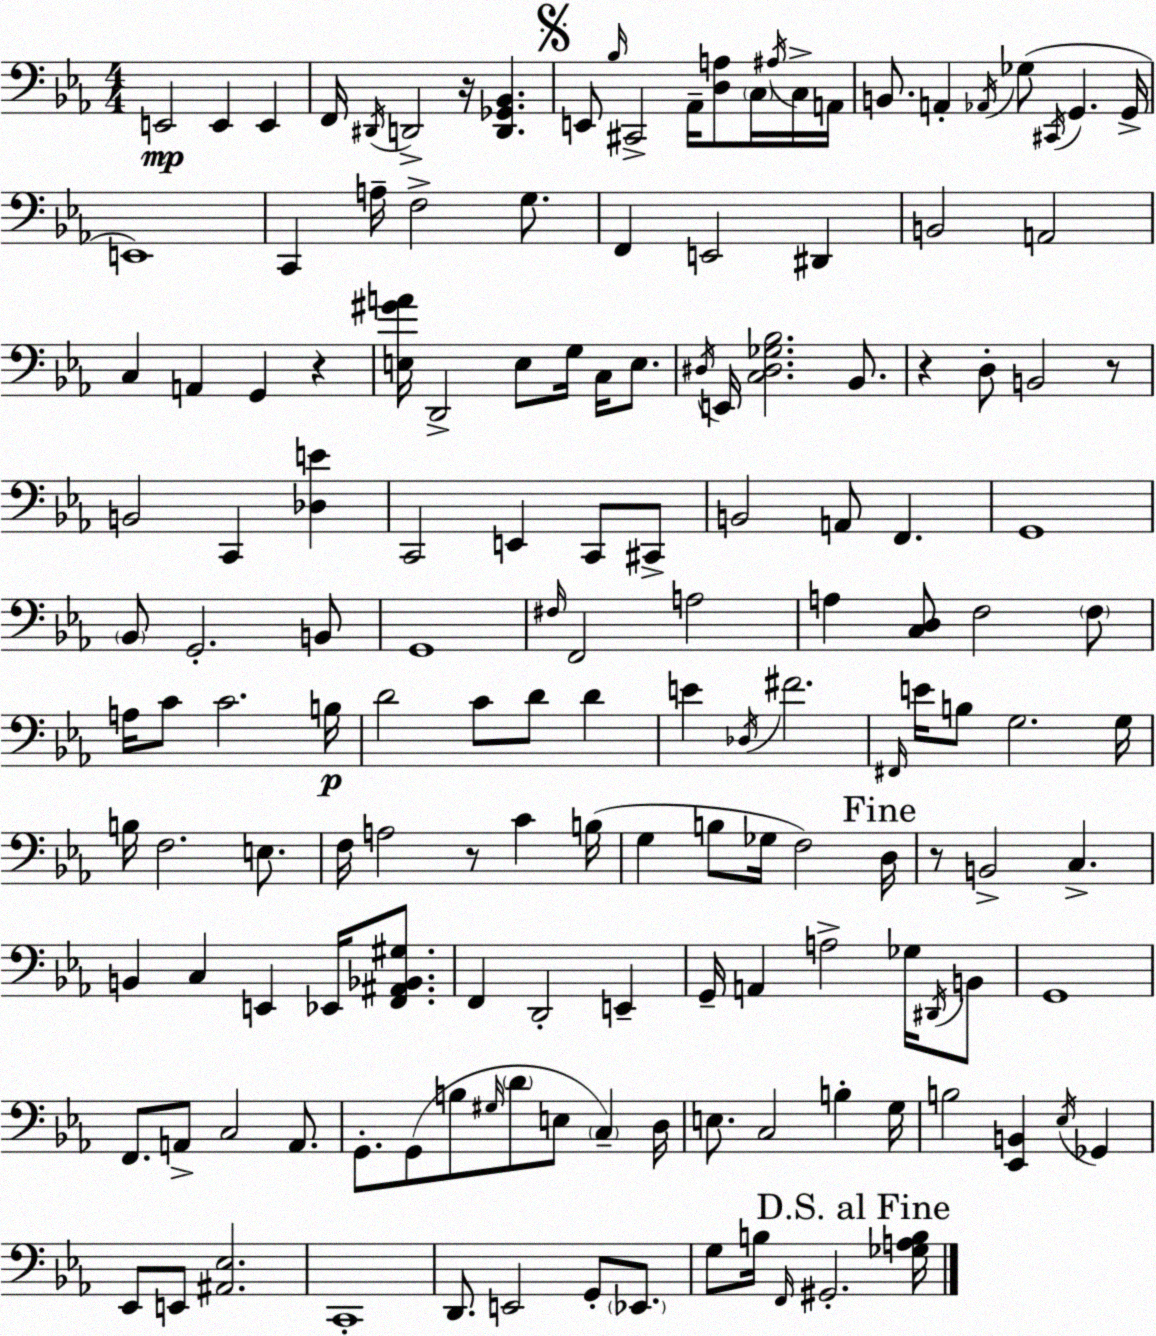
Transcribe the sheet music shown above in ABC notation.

X:1
T:
M:4/4
L:1/8
K:Cm clef=bass
!mp!=E,,4 =E,,2 =E,,2 | F,,/2 {/^D,,/2} !accent!=D,,4 z/2 [=D,,_G,,B,,]3 !segno!| =E,, {B,/2} !accent!^C,,4 !tenuto!A,,/2 [D,=A,] =C,/2 {/^A,/2} !accent!=C,/2 =A,,/2 | =B,,3/2 .=A,,2 {/_A,,/2} (_G, {/^C,,/2} =G,,3 !accent!=G,,/2 |
=E,,8) | C,,2 !tenuto!=A,/2 !accent!F,4 G,3/2 | F,,2 =E,,4 ^D,,2 | =B,,4 =A,,4 |
C,2 =A,,2 G,,2 z2 | [=E,^G=A]/2 !accent!D,,4 =E, =G,/2 C,/2 =E,3/2 | {/^D,/2} =E,,/2 [C,^D,_G,B,]6 B,,3/2 | z2 .D, =B,,4 z |
=B,,4 C,,2 [_D,=E]2 | C,,4 =E,,2 C,, !accent!^C,, | =B,,4 =A,, F,,3 | G,,8 |
B,, .G,,6 =B,, | G,,8 | {^F,/2} =F,,4 =A,4 | =A,2 [C,D,] F,4 F, |
=A,/2 C C6 !p!=B,/2 | D4 C D D2 | =E2 {/_D,/2} ^F6 | {^F,,/2} =E/2 =B, G,6 G,/2 |
=B,/2 F,6 =E,3/2 | F,/2 =A,4 z C2 (=B,/2 | G,2 =B, _G,/2 F,4) D,/2 "^Fine"| z !accent!=B,,4 !accent!C,3 |
=B,,2 C,2 =E,,2 _E,,/2 [F,,^A,,_B,,^G,]3/2 | F,,2 .D,,4 !tenuto!=E,,2 | !tenuto!G,,/2 =A,,2 !accent!=A,4 _G,/2 {/^D,,/2} =B,, | G,,8 |
F,,3/2 !accent!=A,, C,4 =A,,3/2 | .G,,3/2 (G,, =B, {^G,/2} D =E, !tenuto!C,2) D,/2 | =E,3/2 C,4 .=B,2 G,/2 | =B,4 [E,,=B,,]2 {/E,/2} _G,,2 |
E,, =E,, [^A,,_E,]6 | .C,,8 | D,,3/2 =E,,4 .G,, _E,,3/2 | G, =B,/2 {F,,/2} .^G,,6 [_G,=A,=B,]/2 "^D.S. al Fine"|]